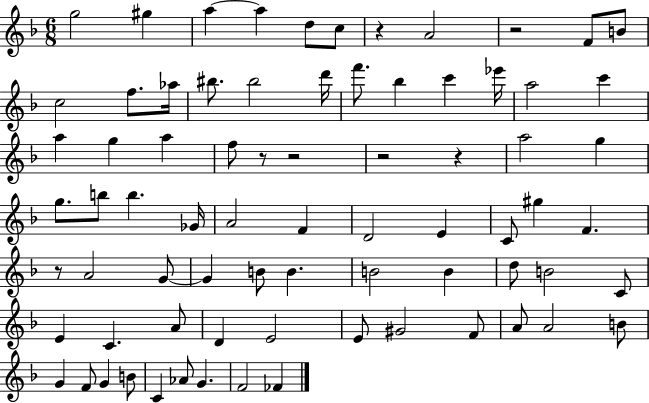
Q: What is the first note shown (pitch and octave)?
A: G5